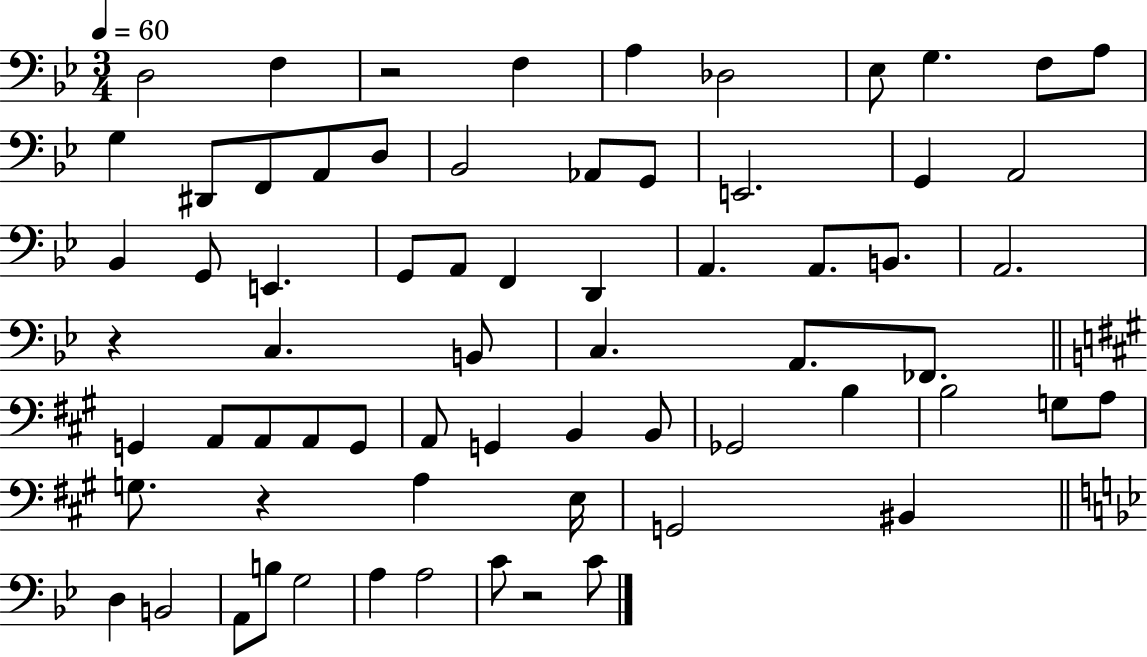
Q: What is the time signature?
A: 3/4